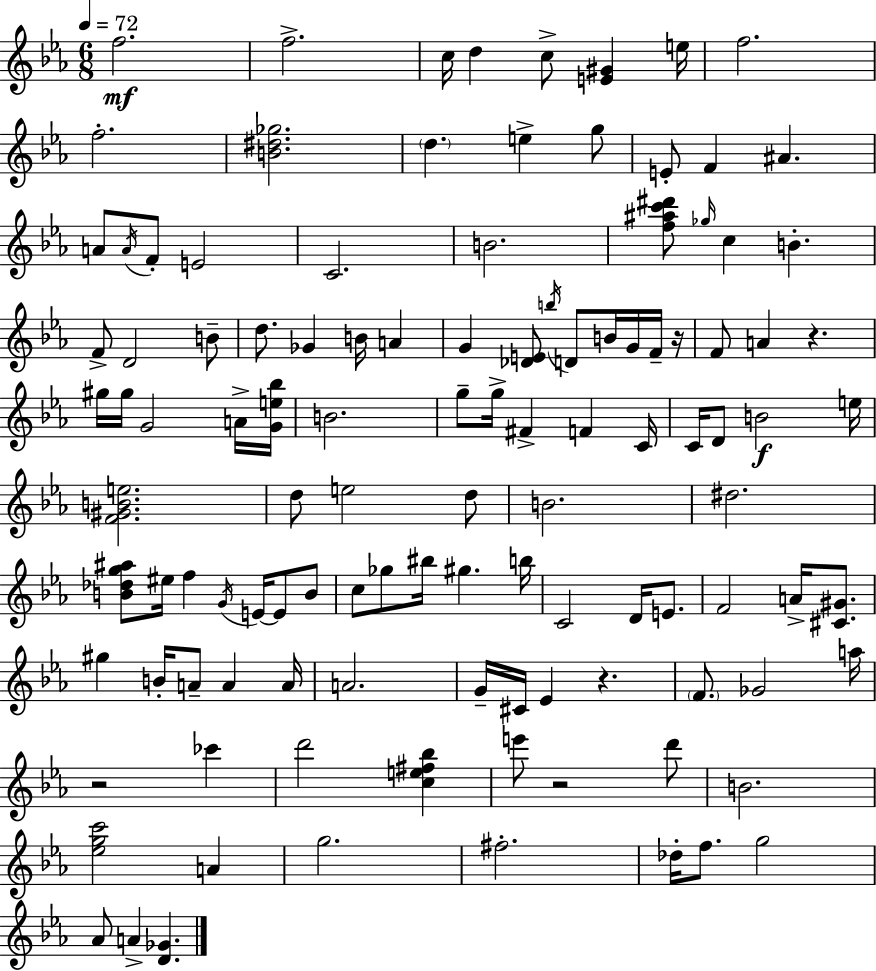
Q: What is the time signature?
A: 6/8